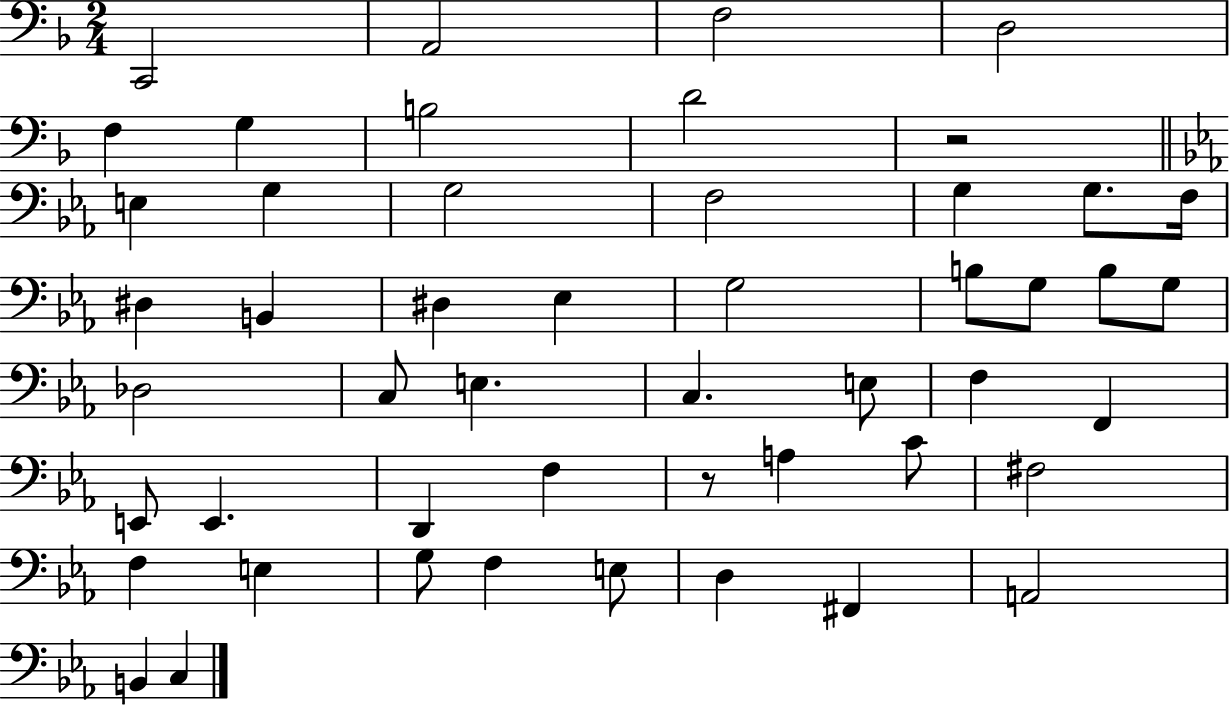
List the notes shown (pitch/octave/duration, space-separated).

C2/h A2/h F3/h D3/h F3/q G3/q B3/h D4/h R/h E3/q G3/q G3/h F3/h G3/q G3/e. F3/s D#3/q B2/q D#3/q Eb3/q G3/h B3/e G3/e B3/e G3/e Db3/h C3/e E3/q. C3/q. E3/e F3/q F2/q E2/e E2/q. D2/q F3/q R/e A3/q C4/e F#3/h F3/q E3/q G3/e F3/q E3/e D3/q F#2/q A2/h B2/q C3/q